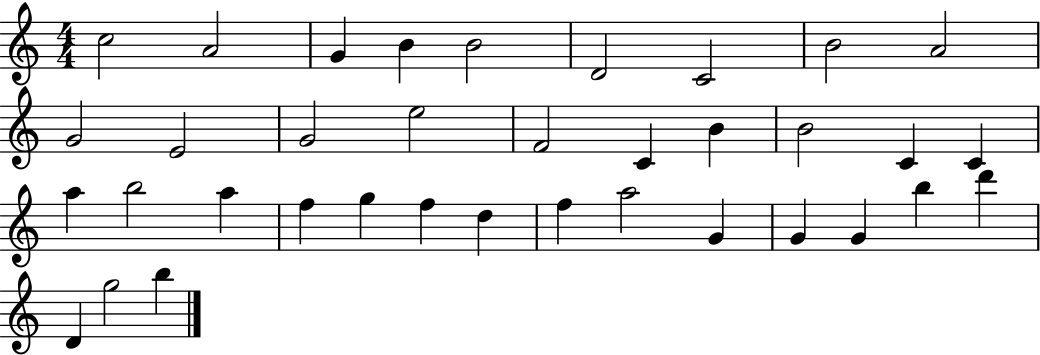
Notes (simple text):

C5/h A4/h G4/q B4/q B4/h D4/h C4/h B4/h A4/h G4/h E4/h G4/h E5/h F4/h C4/q B4/q B4/h C4/q C4/q A5/q B5/h A5/q F5/q G5/q F5/q D5/q F5/q A5/h G4/q G4/q G4/q B5/q D6/q D4/q G5/h B5/q